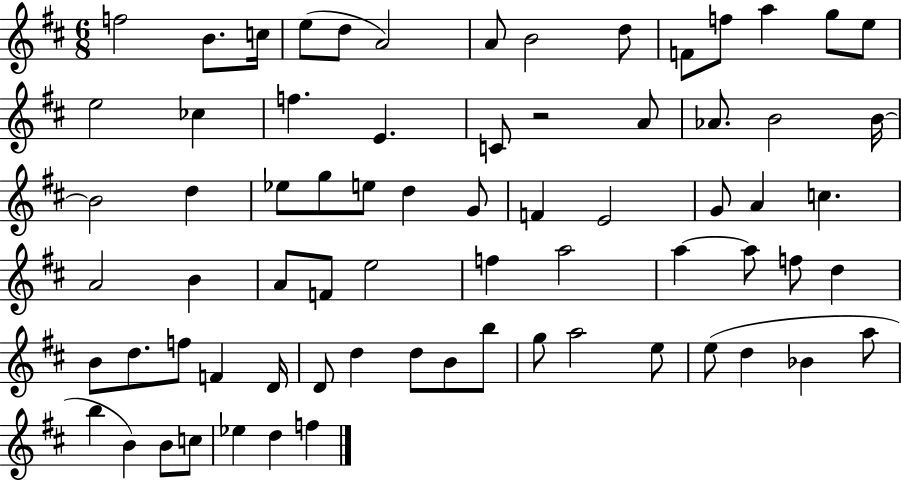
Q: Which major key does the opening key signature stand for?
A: D major